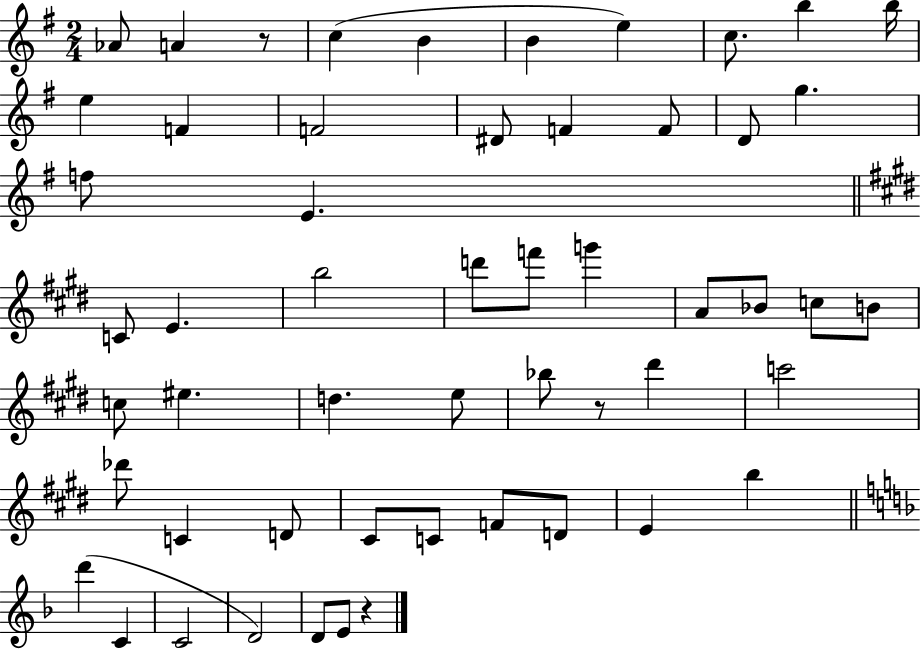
X:1
T:
M:2/4
L:1/8
K:G
_A =A2 z | (c2 B2 | B2 e2) | c3/2 b2 b/2 |
e2 =F2 | =F4 | ^D =F2 =F | D g3 |
=f E3 ||
K:E
=C E3 | b4 | =d' =f' =g'2 | A _B =c =B |
=c ^e3 | =d3 e | _b z d'2 | =c'4 |
_d' =C2 =D | C =C =F =D | E2 b2 ||
K:Dm
(d'2 C2 | C4 | D4) | D E z2 |]